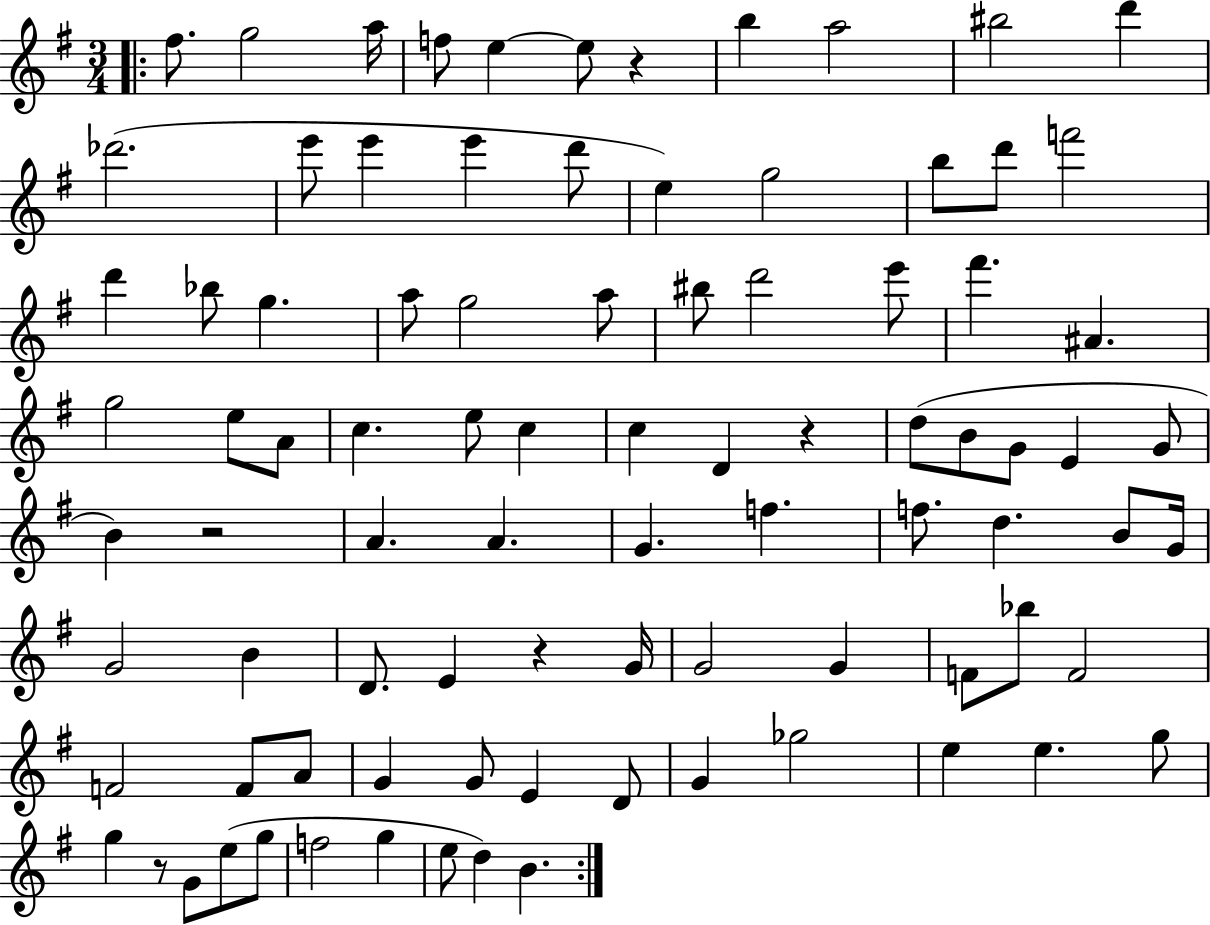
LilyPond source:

{
  \clef treble
  \numericTimeSignature
  \time 3/4
  \key g \major
  \repeat volta 2 { \bar ".|:" fis''8. g''2 a''16 | f''8 e''4~ e''8 r4 | b''4 a''2 | bis''2 d'''4 | \break des'''2.( | e'''8 e'''4 e'''4 d'''8 | e''4) g''2 | b''8 d'''8 f'''2 | \break d'''4 bes''8 g''4. | a''8 g''2 a''8 | bis''8 d'''2 e'''8 | fis'''4. ais'4. | \break g''2 e''8 a'8 | c''4. e''8 c''4 | c''4 d'4 r4 | d''8( b'8 g'8 e'4 g'8 | \break b'4) r2 | a'4. a'4. | g'4. f''4. | f''8. d''4. b'8 g'16 | \break g'2 b'4 | d'8. e'4 r4 g'16 | g'2 g'4 | f'8 bes''8 f'2 | \break f'2 f'8 a'8 | g'4 g'8 e'4 d'8 | g'4 ges''2 | e''4 e''4. g''8 | \break g''4 r8 g'8 e''8( g''8 | f''2 g''4 | e''8 d''4) b'4. | }
}